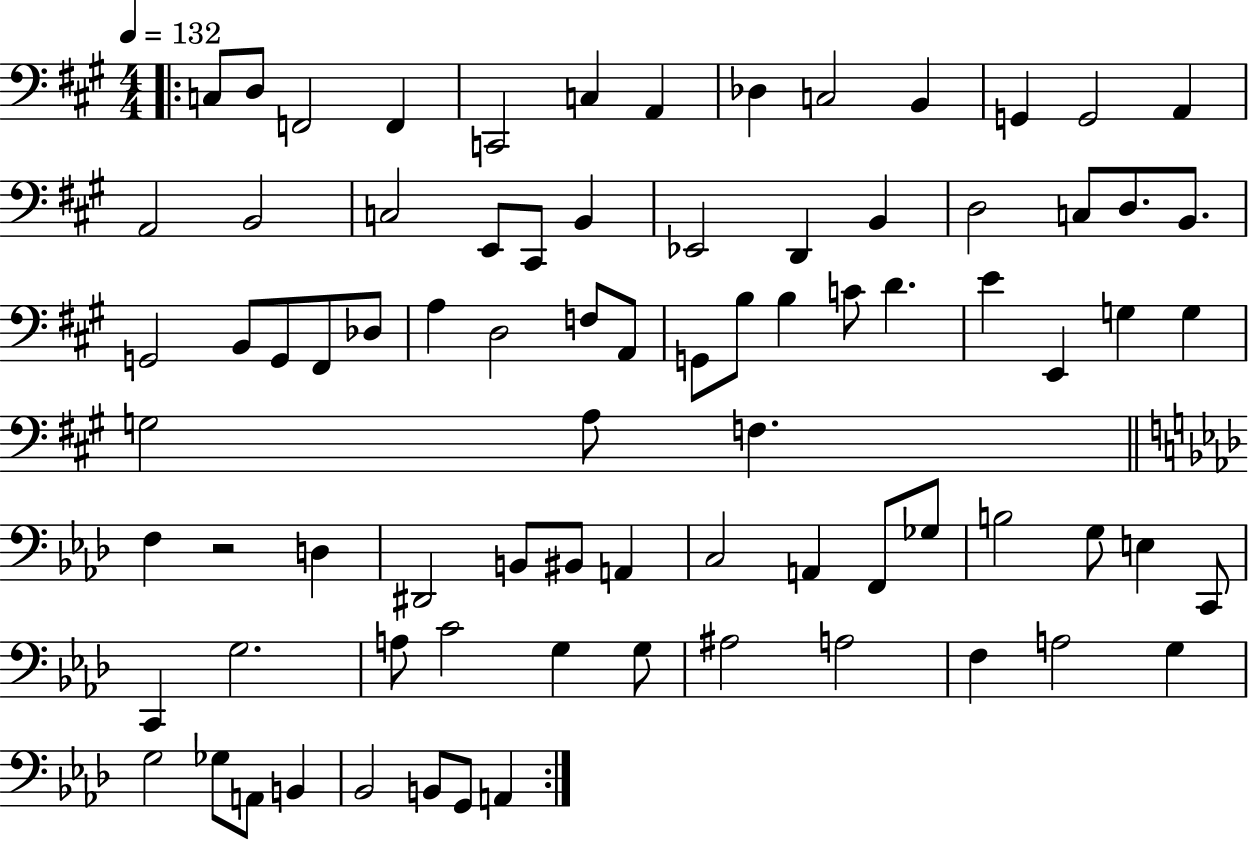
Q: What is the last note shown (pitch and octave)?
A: A2